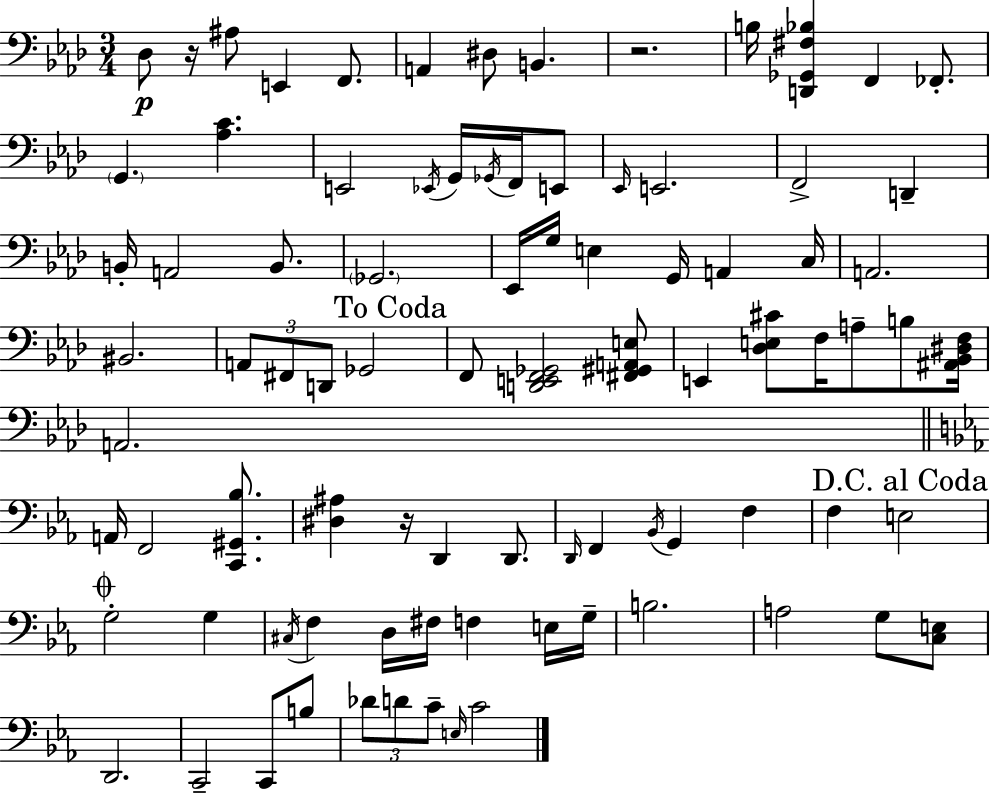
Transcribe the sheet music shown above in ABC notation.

X:1
T:
M:3/4
L:1/8
K:Ab clef=bass
!p!D, z/2 ^A, =E,,2 F,,3/2 | =A,,2 ^D, =B,,3 | z6 | =B,/2 [=D,,_G,,^F,_B,]2 =F,,2 ._F,,3/2 |
G,,3 [A,C]3 | =E,,4 {/_E,,/2} G,,/2 {/_G,,/2} F,,/2 =E,, | {E,,/2} =E,,6 | !accent!F,,4 !tenuto!=D,,2 |
.=B,,/2 =A,,4 =B,,3/2 | _G,,6 | E,,/2 G,/2 =E,2 G,,/2 =A,,2 C,/2 | =A,,6 |
^B,,6 | (3=A,, ^F,, =D,, _G,,4 "^To Coda"| F,, [=D,,=E,,F,,_G,,]4 [^F,,^G,,=A,,=E,] | =E,,2 [D,=E,^C] F,/2 !tenuto!=A, =B, [^A,,_B,,^D,F,]/2 |
=A,,6 ||
K:Eb clef=bass
=A,,/2 F,,4 [C,,^G,,B,]3/2 | [^D,^A,]2 z/2 =D,,2 =D,,3/2 | {D,,/2} F,,2 {/B,,/2} G,,2 F,2 | F,2 =E,4 "^D.C. al Coda"|
!coda!.G,4 G,2 | {/^C,/2} F,2 D,/2 ^F,/2 =F,2 =E,/2 !tenuto!G,/2 | =B,6 | =A,4 G, [C,=E,] |
D,,6 | !tenuto!C,,4 C,, =B, | (3_D =D !tenuto!C {=E,/2} C4 |]